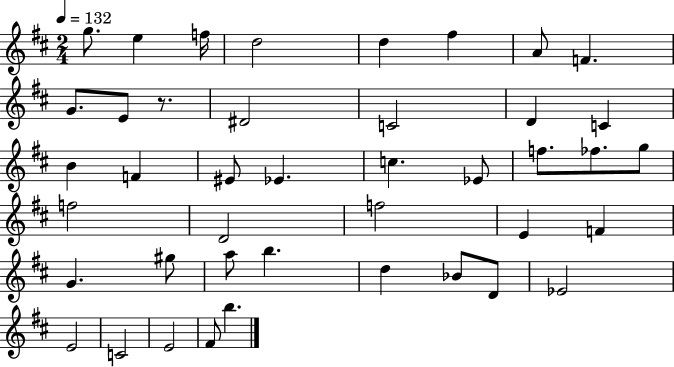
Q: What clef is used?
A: treble